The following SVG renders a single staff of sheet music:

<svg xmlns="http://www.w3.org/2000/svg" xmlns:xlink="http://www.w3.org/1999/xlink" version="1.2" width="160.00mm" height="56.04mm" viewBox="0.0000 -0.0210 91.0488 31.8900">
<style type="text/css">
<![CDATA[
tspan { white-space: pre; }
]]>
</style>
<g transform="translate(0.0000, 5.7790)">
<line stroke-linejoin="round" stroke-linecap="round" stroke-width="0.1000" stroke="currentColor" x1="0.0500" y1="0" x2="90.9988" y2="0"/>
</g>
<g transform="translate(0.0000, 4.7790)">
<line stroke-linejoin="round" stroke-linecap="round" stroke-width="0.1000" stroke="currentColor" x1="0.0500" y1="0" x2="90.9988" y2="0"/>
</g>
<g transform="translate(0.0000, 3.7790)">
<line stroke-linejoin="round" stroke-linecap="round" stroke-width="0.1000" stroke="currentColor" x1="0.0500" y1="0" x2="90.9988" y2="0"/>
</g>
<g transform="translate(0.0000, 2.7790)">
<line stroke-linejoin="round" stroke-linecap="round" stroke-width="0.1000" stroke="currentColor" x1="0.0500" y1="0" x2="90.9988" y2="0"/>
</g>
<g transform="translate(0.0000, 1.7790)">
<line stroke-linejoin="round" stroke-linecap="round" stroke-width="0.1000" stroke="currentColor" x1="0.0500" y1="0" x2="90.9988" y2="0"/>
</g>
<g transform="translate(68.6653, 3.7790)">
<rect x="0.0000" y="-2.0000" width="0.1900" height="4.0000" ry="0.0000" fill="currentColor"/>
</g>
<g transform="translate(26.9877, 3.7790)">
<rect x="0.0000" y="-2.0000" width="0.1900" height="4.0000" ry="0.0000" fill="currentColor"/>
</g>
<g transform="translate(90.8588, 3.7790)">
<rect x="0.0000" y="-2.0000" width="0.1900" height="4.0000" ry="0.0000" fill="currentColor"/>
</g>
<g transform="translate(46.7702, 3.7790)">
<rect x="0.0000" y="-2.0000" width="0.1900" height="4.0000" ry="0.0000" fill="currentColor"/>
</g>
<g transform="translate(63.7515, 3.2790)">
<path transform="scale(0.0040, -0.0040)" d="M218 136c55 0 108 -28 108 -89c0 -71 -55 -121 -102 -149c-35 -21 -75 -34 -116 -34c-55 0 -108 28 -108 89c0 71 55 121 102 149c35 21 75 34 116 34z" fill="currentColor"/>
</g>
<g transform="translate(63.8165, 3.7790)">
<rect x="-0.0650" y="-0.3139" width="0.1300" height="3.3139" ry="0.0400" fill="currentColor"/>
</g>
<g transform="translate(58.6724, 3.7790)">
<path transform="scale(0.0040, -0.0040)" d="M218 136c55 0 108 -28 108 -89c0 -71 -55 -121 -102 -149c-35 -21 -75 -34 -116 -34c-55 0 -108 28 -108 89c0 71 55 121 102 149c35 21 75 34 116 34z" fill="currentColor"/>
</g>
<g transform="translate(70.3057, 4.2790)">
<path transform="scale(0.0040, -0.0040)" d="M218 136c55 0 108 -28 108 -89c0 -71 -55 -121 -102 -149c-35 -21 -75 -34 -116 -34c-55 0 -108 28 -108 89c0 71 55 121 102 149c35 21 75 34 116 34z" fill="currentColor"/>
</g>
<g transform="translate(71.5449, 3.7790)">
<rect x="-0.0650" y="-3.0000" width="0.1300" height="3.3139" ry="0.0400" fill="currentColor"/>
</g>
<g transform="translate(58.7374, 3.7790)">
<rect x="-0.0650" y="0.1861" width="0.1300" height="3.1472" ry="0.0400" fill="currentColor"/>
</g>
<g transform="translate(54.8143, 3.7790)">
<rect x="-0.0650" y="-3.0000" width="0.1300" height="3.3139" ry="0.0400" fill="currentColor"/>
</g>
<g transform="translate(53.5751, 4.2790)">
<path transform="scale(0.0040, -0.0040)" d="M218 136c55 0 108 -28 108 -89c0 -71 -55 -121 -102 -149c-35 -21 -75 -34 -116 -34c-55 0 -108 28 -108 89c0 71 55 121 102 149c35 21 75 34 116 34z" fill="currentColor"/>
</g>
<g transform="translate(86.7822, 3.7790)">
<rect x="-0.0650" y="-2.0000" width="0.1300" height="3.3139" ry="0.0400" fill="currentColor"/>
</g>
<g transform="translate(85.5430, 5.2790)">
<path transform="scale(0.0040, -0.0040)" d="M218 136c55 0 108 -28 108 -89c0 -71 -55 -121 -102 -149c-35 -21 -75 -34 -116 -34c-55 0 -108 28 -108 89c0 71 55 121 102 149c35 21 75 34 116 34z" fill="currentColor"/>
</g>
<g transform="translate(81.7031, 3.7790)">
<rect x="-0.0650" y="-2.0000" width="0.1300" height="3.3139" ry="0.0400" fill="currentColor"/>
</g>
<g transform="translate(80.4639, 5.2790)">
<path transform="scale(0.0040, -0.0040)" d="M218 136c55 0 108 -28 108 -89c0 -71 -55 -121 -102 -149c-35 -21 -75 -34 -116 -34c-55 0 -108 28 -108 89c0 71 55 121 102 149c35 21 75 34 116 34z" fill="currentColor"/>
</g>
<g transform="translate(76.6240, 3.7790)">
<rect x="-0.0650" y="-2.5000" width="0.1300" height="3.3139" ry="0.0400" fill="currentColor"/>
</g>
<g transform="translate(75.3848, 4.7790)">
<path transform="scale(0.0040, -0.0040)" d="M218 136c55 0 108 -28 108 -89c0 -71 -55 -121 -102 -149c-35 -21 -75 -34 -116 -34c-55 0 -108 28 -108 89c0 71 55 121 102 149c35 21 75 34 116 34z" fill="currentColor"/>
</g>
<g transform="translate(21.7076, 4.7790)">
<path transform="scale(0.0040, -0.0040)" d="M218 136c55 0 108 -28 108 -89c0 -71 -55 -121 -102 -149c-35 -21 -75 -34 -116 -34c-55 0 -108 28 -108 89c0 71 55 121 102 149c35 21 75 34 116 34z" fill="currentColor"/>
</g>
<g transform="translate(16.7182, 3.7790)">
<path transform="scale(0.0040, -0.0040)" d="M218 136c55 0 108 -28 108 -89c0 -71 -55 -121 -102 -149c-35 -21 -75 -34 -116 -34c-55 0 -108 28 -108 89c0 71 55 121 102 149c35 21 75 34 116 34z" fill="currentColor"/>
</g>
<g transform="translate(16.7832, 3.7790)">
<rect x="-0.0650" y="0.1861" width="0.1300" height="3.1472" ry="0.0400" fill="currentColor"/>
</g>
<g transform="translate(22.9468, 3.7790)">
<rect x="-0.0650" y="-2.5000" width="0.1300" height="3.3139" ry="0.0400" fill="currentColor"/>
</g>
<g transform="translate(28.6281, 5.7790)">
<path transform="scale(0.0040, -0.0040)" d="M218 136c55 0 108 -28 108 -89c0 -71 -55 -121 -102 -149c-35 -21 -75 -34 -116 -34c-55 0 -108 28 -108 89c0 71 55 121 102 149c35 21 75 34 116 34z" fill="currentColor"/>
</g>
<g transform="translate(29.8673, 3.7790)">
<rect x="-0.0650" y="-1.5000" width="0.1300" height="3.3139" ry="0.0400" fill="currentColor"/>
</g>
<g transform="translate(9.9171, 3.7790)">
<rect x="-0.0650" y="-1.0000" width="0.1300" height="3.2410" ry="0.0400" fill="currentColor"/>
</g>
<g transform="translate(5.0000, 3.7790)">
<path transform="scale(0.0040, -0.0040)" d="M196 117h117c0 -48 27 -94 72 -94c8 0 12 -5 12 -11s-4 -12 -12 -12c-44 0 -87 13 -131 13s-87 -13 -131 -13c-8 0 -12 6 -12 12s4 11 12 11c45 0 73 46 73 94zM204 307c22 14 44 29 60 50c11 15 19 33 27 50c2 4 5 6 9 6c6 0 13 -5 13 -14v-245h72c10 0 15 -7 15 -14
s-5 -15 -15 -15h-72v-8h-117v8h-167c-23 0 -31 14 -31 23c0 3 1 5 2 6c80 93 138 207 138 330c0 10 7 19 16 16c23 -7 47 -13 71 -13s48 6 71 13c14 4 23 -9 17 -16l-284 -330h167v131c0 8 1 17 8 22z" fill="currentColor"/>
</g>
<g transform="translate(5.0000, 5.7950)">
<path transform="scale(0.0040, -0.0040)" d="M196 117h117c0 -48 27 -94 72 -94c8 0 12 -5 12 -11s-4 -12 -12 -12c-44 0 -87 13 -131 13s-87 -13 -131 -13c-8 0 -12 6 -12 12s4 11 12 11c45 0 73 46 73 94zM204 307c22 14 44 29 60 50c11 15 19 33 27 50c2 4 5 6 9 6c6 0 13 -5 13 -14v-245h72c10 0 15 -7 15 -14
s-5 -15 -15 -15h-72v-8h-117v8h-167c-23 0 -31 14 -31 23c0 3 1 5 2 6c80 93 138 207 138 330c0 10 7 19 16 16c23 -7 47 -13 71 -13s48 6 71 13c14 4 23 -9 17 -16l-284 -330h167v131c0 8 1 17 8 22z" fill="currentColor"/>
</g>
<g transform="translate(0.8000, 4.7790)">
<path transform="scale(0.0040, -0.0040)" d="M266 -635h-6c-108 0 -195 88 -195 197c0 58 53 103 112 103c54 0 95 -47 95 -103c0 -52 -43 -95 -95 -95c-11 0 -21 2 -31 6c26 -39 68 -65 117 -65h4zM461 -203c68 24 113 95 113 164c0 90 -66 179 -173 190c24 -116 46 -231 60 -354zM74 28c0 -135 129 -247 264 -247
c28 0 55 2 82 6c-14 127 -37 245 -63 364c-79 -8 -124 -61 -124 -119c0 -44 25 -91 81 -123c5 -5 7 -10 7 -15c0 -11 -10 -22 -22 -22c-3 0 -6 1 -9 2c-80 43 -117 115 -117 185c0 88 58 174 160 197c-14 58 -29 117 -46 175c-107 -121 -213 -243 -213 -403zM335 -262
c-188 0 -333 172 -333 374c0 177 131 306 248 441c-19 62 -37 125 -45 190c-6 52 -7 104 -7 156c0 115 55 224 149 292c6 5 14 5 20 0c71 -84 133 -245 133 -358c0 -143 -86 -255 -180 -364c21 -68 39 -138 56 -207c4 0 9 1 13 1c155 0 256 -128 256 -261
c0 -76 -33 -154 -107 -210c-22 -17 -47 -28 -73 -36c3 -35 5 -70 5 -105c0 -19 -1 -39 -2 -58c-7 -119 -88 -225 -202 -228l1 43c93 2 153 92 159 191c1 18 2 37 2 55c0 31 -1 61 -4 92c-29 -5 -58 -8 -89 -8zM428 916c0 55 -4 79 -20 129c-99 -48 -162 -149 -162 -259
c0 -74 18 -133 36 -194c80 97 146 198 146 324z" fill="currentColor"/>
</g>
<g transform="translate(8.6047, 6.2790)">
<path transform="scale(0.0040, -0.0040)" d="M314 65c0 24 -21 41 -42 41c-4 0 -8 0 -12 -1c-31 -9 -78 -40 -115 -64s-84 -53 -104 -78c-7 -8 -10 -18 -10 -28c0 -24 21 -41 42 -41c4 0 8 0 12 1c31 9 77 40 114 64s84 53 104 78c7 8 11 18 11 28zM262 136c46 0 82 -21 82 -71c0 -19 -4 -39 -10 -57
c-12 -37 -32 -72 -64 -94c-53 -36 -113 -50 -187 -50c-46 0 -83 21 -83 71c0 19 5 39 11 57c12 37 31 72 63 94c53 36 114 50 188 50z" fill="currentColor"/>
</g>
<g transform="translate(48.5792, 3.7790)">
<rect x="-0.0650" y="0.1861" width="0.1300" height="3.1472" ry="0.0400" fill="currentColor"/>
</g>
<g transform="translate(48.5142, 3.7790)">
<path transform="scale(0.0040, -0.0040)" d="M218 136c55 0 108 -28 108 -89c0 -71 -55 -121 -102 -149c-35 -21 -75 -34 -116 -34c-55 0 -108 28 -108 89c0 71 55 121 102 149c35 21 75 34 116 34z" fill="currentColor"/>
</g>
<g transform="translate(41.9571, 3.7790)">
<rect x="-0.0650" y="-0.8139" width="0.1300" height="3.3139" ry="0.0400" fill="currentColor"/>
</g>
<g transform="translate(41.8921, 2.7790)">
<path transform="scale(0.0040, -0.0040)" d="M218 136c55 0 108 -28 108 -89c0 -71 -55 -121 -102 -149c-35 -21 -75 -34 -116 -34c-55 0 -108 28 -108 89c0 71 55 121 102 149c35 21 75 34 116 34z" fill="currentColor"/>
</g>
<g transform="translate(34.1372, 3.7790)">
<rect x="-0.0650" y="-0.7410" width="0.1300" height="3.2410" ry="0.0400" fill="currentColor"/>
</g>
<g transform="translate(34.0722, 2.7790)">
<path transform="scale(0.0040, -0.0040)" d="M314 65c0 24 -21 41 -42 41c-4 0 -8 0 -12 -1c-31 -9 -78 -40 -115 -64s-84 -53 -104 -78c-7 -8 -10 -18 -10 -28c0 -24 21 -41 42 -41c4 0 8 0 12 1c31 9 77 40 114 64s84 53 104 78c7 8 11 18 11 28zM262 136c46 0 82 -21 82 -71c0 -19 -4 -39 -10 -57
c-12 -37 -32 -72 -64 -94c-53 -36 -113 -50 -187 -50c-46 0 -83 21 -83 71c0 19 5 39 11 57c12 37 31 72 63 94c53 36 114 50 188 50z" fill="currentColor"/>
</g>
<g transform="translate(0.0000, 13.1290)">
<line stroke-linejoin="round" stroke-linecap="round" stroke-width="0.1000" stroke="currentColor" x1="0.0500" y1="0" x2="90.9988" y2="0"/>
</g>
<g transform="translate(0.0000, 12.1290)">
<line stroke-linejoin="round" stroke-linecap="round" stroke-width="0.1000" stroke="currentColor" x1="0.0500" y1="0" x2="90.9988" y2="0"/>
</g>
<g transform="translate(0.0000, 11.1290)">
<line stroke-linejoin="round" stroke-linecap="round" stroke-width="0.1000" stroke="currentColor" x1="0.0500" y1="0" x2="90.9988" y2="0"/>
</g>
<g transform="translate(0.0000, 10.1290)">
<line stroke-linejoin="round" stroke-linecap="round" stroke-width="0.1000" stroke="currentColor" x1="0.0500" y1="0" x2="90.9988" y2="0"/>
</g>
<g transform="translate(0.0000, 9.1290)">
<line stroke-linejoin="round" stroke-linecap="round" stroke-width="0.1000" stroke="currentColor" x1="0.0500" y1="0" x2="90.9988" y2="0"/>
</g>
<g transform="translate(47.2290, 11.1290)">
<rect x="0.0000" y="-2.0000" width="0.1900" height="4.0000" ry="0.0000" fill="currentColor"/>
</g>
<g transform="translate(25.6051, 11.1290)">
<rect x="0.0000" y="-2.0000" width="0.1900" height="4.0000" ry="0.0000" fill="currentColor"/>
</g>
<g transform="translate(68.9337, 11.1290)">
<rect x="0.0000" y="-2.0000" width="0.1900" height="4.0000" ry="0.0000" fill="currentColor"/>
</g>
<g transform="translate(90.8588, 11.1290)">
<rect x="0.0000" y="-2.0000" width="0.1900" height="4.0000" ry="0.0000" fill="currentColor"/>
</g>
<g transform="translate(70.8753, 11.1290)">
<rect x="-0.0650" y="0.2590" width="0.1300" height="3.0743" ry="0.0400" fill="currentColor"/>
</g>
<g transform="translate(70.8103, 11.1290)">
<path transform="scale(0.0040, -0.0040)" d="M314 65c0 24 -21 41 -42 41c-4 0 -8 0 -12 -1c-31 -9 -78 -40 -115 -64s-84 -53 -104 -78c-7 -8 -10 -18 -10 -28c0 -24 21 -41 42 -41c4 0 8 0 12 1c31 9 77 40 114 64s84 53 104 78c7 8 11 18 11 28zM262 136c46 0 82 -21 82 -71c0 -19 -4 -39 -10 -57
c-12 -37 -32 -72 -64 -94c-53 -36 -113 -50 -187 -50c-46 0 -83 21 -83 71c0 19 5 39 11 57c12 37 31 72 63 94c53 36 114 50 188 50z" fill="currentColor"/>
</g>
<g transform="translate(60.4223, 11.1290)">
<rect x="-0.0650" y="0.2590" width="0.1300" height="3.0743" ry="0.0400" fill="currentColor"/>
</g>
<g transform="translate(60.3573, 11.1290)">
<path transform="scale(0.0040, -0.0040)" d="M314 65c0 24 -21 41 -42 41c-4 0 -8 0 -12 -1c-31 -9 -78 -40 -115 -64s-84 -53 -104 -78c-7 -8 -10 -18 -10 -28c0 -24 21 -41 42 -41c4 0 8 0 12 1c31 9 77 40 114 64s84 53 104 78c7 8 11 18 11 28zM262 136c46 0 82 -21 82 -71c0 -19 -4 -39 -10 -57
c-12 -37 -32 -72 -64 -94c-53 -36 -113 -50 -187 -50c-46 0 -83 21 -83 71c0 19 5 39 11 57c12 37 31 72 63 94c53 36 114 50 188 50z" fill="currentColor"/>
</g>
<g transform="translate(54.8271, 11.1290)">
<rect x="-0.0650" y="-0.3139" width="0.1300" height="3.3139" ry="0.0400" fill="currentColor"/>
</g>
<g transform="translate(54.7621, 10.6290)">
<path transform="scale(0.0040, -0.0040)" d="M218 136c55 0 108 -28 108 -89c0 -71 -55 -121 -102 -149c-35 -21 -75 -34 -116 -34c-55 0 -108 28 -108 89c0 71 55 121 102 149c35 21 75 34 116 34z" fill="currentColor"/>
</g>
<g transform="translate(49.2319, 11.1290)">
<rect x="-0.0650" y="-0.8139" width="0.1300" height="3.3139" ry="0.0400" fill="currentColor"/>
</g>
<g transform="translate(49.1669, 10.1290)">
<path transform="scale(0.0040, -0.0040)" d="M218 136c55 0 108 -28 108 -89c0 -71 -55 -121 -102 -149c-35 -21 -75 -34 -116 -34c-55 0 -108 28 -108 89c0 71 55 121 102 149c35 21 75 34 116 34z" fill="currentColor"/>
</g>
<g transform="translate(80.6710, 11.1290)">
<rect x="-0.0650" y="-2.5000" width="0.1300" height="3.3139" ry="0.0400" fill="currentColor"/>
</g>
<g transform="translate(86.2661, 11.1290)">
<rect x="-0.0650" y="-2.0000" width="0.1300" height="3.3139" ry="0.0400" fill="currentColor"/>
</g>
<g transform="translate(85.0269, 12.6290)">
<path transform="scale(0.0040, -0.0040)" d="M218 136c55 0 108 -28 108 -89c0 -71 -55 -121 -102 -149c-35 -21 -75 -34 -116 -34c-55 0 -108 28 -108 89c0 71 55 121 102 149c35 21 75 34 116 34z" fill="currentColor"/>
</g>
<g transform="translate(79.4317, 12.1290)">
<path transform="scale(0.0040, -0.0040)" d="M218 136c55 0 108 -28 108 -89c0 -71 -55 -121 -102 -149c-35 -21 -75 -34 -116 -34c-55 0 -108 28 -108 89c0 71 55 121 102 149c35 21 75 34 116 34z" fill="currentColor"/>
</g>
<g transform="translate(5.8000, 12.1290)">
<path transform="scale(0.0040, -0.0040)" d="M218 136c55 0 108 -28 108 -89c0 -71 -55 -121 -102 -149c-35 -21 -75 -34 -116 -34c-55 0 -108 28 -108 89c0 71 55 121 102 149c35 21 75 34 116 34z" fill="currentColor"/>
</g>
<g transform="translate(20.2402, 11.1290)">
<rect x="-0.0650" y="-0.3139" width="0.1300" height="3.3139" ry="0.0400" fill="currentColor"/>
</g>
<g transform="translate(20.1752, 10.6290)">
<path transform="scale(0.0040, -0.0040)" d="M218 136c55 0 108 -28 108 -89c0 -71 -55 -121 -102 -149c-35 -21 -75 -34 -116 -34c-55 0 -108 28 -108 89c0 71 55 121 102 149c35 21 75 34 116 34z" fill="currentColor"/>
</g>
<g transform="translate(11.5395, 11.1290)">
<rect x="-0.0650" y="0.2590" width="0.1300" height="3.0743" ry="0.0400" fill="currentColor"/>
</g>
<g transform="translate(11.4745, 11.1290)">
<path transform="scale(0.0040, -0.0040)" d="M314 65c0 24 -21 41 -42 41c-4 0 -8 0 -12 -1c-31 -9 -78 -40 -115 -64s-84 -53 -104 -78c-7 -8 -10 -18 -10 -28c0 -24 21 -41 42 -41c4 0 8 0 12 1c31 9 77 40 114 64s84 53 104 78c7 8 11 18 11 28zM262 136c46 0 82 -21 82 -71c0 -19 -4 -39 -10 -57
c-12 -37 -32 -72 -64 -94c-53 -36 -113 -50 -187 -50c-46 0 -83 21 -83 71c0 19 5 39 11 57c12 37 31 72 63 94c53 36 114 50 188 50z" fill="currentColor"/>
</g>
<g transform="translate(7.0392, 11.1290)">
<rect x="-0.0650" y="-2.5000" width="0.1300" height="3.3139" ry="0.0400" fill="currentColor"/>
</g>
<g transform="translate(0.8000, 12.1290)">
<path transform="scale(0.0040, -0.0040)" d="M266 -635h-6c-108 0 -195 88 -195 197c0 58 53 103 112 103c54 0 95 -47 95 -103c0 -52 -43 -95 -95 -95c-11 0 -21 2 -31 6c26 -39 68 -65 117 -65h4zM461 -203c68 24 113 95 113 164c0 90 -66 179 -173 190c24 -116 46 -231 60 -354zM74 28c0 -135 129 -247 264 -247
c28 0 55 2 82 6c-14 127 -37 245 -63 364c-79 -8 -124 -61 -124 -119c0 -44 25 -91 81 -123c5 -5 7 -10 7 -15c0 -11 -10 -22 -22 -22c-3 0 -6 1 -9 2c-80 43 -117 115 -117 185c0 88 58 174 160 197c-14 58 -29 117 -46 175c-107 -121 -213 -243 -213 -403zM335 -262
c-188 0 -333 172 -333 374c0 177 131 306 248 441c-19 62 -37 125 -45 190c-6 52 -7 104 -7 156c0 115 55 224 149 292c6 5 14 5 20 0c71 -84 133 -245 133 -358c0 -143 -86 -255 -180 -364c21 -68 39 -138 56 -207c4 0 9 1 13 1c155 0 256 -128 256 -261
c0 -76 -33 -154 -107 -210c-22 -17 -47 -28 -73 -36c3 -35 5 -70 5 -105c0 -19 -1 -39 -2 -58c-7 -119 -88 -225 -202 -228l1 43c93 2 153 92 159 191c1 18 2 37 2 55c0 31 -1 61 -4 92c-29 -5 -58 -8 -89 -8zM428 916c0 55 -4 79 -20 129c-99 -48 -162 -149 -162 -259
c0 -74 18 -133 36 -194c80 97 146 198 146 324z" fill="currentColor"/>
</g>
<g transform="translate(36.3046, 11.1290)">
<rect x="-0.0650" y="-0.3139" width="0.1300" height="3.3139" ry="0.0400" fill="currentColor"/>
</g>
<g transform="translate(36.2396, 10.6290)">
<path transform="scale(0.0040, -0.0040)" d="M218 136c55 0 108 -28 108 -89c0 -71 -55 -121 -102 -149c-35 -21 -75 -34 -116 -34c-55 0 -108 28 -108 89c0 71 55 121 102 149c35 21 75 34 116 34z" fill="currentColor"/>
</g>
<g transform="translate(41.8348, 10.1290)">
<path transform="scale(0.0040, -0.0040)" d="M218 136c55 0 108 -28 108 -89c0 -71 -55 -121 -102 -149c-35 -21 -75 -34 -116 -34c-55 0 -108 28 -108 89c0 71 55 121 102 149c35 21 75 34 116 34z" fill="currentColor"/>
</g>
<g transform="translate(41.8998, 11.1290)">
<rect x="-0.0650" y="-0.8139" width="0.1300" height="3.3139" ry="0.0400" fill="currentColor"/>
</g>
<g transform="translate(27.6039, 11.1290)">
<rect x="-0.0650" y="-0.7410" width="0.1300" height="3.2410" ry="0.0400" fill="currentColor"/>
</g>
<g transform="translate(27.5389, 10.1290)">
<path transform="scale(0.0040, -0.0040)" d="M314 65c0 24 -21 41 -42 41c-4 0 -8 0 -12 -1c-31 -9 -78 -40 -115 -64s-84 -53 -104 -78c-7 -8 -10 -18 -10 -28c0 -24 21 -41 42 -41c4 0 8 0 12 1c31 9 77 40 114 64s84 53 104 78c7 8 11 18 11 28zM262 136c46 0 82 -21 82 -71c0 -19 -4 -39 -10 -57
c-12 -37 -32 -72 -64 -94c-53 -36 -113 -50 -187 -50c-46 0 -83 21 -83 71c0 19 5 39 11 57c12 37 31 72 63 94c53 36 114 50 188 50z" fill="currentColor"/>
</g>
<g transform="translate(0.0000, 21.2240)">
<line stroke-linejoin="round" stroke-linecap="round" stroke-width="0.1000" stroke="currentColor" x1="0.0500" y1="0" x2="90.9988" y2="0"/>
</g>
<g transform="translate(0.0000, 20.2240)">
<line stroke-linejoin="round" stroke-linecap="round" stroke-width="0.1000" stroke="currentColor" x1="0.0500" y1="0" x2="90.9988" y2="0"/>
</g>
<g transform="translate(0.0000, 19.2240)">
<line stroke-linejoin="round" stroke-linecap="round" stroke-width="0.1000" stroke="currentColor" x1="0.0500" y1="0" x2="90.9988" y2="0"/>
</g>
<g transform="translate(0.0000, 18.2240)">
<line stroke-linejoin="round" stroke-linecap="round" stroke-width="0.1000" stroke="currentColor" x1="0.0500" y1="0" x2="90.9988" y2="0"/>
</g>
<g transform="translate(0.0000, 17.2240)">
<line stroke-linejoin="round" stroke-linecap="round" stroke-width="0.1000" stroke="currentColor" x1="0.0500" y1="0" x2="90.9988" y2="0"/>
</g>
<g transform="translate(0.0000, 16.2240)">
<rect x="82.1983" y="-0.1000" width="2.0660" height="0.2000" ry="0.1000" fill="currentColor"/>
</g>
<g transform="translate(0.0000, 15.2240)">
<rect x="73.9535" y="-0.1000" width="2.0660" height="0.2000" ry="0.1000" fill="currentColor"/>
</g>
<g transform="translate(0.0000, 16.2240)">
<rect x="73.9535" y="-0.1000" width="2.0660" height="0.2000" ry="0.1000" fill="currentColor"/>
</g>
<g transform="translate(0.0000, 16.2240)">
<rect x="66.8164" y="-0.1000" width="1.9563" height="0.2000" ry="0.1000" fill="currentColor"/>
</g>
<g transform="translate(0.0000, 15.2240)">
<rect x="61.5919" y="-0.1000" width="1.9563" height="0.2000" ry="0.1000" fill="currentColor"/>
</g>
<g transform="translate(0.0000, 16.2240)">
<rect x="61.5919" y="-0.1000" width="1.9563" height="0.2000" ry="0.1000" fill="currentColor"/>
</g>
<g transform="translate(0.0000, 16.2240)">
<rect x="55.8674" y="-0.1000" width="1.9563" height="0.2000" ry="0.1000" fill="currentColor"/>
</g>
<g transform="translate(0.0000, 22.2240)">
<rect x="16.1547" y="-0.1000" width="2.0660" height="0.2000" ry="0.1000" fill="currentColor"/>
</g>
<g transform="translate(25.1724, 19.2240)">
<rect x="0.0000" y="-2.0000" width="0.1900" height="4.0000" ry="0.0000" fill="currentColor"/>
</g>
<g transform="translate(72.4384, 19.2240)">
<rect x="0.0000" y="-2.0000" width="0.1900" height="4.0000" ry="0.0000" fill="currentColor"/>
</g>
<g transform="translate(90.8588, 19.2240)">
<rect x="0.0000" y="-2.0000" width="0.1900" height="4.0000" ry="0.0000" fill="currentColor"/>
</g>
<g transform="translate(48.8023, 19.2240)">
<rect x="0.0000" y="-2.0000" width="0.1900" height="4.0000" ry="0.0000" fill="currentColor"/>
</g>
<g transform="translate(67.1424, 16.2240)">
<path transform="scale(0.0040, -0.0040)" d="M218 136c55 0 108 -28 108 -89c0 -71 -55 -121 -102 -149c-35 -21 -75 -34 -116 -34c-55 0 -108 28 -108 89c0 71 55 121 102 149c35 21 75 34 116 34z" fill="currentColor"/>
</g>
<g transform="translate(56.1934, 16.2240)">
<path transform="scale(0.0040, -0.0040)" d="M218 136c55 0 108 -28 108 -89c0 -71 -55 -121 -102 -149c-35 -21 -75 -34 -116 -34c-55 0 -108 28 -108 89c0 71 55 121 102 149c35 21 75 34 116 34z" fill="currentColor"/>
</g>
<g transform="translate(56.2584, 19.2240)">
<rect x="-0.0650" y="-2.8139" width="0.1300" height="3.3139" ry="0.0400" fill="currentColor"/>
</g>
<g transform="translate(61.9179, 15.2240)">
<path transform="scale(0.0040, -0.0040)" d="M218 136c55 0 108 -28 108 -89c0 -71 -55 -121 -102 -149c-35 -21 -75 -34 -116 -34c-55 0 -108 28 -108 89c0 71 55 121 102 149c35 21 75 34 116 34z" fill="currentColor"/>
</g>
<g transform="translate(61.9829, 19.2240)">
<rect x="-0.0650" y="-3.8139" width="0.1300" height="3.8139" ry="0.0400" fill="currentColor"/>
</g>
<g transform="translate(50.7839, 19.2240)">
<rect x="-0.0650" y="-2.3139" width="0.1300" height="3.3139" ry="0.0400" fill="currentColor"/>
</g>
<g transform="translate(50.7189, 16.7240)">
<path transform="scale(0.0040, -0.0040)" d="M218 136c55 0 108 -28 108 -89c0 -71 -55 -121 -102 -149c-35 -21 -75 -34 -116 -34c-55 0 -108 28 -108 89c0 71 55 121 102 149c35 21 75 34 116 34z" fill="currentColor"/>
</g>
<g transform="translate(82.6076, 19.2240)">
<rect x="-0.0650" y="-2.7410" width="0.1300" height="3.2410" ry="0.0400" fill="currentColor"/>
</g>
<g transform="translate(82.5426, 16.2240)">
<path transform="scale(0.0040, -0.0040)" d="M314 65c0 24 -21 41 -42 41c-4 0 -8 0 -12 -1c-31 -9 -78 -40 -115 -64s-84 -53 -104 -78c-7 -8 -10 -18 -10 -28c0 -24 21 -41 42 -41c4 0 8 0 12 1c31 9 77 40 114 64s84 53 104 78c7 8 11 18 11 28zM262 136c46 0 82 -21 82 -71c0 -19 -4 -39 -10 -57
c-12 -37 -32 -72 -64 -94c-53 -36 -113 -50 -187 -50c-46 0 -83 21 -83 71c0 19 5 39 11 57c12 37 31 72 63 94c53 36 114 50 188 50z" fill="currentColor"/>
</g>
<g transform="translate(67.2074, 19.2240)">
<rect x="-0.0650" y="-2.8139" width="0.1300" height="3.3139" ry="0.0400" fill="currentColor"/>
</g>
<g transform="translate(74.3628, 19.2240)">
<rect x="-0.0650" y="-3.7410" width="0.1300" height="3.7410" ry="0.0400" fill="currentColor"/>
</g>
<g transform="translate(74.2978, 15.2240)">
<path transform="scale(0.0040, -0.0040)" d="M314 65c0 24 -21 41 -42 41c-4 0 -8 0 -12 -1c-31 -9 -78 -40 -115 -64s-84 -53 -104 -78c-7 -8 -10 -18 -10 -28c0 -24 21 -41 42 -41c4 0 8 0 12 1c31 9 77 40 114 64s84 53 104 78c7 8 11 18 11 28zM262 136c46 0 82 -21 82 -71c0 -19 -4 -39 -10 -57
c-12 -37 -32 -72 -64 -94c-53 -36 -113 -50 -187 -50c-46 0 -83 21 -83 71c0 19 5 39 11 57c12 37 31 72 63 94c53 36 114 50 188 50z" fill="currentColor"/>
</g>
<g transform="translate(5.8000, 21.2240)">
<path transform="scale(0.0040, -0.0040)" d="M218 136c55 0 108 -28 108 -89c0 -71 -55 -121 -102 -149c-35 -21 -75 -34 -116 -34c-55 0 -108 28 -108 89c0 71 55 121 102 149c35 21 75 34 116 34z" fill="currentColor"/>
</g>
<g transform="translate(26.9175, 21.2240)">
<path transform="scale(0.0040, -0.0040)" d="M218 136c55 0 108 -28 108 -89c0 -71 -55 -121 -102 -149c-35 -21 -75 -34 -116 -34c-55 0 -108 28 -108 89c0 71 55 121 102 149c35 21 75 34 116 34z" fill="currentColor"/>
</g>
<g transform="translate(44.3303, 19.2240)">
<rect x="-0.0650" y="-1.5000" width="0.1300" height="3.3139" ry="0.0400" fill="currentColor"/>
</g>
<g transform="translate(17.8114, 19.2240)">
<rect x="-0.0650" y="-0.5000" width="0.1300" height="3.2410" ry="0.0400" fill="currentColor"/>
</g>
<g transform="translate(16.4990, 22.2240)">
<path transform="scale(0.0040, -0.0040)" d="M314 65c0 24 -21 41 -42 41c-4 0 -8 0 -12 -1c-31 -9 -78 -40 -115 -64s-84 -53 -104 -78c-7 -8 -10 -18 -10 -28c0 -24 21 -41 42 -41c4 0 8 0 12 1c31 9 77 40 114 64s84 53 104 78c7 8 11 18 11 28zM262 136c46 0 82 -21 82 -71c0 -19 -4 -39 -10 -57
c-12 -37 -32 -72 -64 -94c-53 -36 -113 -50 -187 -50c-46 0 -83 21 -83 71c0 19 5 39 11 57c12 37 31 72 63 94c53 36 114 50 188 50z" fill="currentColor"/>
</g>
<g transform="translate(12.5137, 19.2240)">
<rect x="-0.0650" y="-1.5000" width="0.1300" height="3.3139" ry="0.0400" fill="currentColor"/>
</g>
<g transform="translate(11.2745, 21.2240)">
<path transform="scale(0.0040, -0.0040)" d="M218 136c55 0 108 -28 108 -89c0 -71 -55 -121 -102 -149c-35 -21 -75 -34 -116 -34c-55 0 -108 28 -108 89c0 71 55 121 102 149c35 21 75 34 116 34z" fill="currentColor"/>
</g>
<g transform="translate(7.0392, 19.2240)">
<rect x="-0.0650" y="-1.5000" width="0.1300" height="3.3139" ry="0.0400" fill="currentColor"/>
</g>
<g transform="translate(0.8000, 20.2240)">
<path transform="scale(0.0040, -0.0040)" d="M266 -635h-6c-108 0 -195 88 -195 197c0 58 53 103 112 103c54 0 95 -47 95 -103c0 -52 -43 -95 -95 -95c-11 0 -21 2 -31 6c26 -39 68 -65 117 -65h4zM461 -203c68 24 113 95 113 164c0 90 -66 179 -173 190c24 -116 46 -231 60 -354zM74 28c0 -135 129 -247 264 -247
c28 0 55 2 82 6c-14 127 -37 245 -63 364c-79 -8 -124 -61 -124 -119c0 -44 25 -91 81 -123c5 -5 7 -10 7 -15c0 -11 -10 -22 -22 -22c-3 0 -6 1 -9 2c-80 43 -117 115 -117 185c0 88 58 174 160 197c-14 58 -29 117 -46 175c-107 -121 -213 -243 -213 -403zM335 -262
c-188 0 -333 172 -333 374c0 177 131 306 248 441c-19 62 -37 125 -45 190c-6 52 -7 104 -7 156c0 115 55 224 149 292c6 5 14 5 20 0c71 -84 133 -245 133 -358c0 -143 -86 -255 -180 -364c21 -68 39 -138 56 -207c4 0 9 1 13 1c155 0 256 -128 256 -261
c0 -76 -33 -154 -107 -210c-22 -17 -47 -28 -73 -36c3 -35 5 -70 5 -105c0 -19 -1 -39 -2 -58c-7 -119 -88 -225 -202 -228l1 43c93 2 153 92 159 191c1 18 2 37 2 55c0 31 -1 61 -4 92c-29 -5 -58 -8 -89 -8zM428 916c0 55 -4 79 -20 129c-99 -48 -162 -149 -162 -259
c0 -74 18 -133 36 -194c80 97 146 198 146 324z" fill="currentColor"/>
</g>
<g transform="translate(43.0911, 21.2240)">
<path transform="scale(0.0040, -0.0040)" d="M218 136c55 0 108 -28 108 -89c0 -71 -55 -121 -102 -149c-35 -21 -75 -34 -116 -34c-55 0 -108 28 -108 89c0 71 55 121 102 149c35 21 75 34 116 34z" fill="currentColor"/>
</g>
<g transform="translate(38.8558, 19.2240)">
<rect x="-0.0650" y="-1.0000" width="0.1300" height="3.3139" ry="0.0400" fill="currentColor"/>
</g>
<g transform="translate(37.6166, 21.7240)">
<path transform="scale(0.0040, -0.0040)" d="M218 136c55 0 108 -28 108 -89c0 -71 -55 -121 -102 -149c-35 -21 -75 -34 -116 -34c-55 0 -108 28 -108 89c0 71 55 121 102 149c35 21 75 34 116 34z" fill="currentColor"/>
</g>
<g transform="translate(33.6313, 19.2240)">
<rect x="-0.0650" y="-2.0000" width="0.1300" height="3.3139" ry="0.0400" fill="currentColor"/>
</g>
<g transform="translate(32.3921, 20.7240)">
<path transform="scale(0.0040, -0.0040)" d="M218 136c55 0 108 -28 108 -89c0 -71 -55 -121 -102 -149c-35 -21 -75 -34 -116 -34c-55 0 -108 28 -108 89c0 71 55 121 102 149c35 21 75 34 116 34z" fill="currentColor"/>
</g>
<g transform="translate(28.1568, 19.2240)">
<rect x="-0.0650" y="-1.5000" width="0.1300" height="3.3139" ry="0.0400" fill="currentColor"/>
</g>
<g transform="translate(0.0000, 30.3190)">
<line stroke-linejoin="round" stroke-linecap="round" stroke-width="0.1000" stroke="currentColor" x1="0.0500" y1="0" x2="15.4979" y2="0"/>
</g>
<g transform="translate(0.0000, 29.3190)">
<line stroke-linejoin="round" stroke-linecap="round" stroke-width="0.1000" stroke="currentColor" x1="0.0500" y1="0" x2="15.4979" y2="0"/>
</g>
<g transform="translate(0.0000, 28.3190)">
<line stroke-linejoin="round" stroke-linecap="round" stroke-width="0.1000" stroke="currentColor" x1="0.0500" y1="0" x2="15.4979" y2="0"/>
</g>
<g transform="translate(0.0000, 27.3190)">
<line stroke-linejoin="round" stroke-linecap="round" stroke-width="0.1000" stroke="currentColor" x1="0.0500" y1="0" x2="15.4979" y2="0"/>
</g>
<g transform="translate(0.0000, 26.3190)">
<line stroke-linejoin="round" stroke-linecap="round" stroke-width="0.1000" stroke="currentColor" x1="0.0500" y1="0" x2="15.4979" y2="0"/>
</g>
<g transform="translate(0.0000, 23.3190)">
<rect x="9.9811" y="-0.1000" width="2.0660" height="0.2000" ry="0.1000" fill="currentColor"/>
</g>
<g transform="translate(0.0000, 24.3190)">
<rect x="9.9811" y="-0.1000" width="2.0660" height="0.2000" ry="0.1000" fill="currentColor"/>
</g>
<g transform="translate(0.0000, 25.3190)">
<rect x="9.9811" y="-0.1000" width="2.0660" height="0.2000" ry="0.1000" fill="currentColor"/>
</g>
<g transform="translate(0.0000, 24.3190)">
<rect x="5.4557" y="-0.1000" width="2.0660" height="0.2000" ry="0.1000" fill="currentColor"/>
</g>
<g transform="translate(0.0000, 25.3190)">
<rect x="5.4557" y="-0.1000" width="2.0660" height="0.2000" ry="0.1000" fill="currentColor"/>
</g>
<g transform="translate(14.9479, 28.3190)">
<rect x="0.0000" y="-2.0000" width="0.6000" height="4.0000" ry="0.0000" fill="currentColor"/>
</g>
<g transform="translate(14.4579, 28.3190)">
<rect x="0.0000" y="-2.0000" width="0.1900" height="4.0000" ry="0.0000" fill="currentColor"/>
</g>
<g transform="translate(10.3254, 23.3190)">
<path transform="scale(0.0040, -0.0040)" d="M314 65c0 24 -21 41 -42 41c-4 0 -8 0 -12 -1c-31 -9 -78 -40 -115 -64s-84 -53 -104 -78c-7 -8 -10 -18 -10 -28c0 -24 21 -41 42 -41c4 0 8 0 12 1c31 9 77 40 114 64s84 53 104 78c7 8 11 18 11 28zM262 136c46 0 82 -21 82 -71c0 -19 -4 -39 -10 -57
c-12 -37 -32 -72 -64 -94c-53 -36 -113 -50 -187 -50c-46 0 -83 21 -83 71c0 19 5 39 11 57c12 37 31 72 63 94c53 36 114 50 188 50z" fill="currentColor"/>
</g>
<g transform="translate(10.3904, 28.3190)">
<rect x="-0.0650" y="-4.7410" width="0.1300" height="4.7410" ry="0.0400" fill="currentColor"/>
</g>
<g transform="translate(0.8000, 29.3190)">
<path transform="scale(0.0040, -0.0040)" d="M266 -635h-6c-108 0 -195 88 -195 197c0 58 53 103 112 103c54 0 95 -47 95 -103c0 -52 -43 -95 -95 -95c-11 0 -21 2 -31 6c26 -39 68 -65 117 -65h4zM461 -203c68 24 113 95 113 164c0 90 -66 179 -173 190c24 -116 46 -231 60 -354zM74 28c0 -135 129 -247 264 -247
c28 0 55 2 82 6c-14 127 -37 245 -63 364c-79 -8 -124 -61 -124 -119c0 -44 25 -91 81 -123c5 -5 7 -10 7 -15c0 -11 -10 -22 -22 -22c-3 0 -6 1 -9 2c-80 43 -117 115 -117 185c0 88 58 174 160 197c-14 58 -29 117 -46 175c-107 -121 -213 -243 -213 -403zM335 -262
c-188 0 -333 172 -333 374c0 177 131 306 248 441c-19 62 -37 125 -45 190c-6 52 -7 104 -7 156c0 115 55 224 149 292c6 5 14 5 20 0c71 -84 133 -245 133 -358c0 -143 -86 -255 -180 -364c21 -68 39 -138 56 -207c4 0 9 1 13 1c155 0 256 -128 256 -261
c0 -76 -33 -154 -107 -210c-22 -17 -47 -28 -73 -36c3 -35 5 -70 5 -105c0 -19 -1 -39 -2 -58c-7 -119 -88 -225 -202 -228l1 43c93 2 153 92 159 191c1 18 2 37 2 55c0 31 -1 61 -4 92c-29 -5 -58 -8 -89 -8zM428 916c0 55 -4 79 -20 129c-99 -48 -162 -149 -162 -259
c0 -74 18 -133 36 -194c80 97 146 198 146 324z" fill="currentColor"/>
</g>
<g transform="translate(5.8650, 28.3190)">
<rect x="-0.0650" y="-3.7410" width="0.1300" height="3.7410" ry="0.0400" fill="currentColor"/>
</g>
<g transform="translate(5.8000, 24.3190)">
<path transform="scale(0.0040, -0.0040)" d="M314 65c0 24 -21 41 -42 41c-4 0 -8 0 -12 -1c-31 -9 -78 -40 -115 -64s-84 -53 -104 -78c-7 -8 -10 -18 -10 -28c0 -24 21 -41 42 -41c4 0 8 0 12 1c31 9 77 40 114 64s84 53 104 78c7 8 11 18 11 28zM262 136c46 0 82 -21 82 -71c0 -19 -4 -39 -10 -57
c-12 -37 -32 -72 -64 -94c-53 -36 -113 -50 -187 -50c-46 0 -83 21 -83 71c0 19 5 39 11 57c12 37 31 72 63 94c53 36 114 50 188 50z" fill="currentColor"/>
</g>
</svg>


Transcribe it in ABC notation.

X:1
T:
M:4/4
L:1/8
K:C
D4 B2 G2 | E2 d4 d2 | B2 A2 B2 c2 | A2 G2 F2 F2 |
G2 B4 c2 | d4 c2 d2 | d2 c2 B4 | B4 G2 F2 |
E2 E2 C4 | E2 F2 D2 E2 | g2 a2 c'2 a2 | c'4 a4 |
c'4 e'4 |]